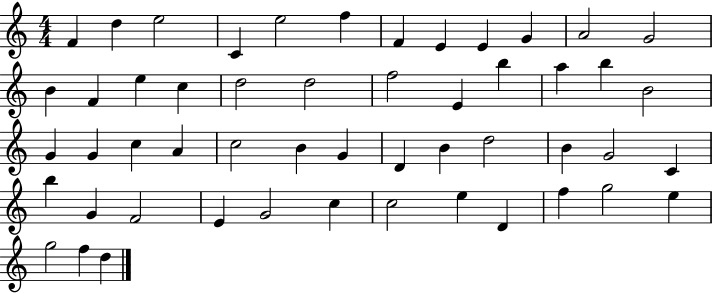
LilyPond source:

{
  \clef treble
  \numericTimeSignature
  \time 4/4
  \key c \major
  f'4 d''4 e''2 | c'4 e''2 f''4 | f'4 e'4 e'4 g'4 | a'2 g'2 | \break b'4 f'4 e''4 c''4 | d''2 d''2 | f''2 e'4 b''4 | a''4 b''4 b'2 | \break g'4 g'4 c''4 a'4 | c''2 b'4 g'4 | d'4 b'4 d''2 | b'4 g'2 c'4 | \break b''4 g'4 f'2 | e'4 g'2 c''4 | c''2 e''4 d'4 | f''4 g''2 e''4 | \break g''2 f''4 d''4 | \bar "|."
}